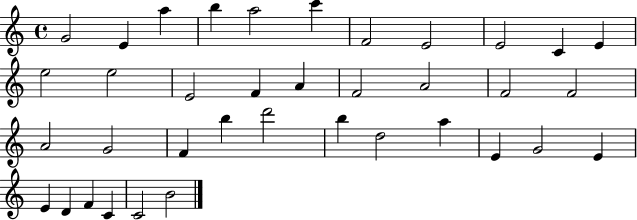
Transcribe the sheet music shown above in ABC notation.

X:1
T:
M:C
L:1/8
K:C
G4 E2 a2 | b2 a4 c'2 | F4 E4 | E4 C2 E2 |
e4 e4 | E4 F2 A2 | F4 A4 | F4 F4 |
A4 G4 | F2 b2 d'4 | b2 d4 a2 | E2 G4 E2 |
E2 D2 F2 C2 | C4 B4 |]